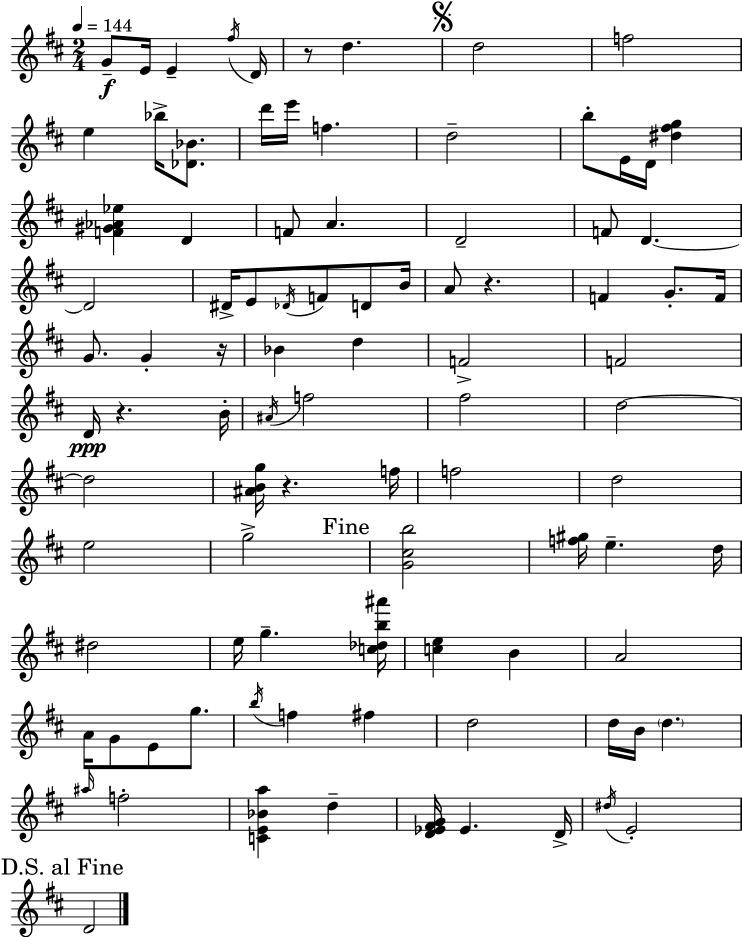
X:1
T:
M:2/4
L:1/8
Q:1/4=144
K:D
!f!!tenuto!G E/2 !tenuto!E2 {/f/2} D/2 | z d3 !segno!| d4 | =f4 |
e2 !accent!_b/2 [_D_B]3/2 | d'/2 e'/2 =f3 | !tenuto!d4 | .b E/2 D/2 [^dfg]2 |
[=F^G_A_e]2 D2 | =F A3 | !tenuto!D4 | =F D3- |
D4 | !accent!^D/2 E {/_D/2} =F =D B/2 | A z3 | =F2 .G3/2 =F/2 |
G3/2 .G2 z/2 | _B2 d2 | !accent!=F4 | =F4 |
!ppp!D/2 z3 .B/2 | {/^A/2} =f4 | f4 | d4- |
d4 | [^ABg]/2 z3 =f/2 | =f4 | d4 |
e4 | !accent!g4 "^Fine"| [Gcb]4 | [=f^g]/2 !tenuto!e3 d/2 |
^d4 | e/2 !tenuto!g3 [=c_db^a']/2 | [=ce]2 B2 | A4 |
A/2 G E g3/2 | {/b/2} =f2 ^f2 | d4 | d/2 B/2 d3 |
{^a/2} .=f4 | [=CE_Ba]2 !tenuto!d2 | [D_EFG]/2 _E3 !accent!D/2 | {/^d/2} .E4 |
D4 "^D.S. al Fine"|]